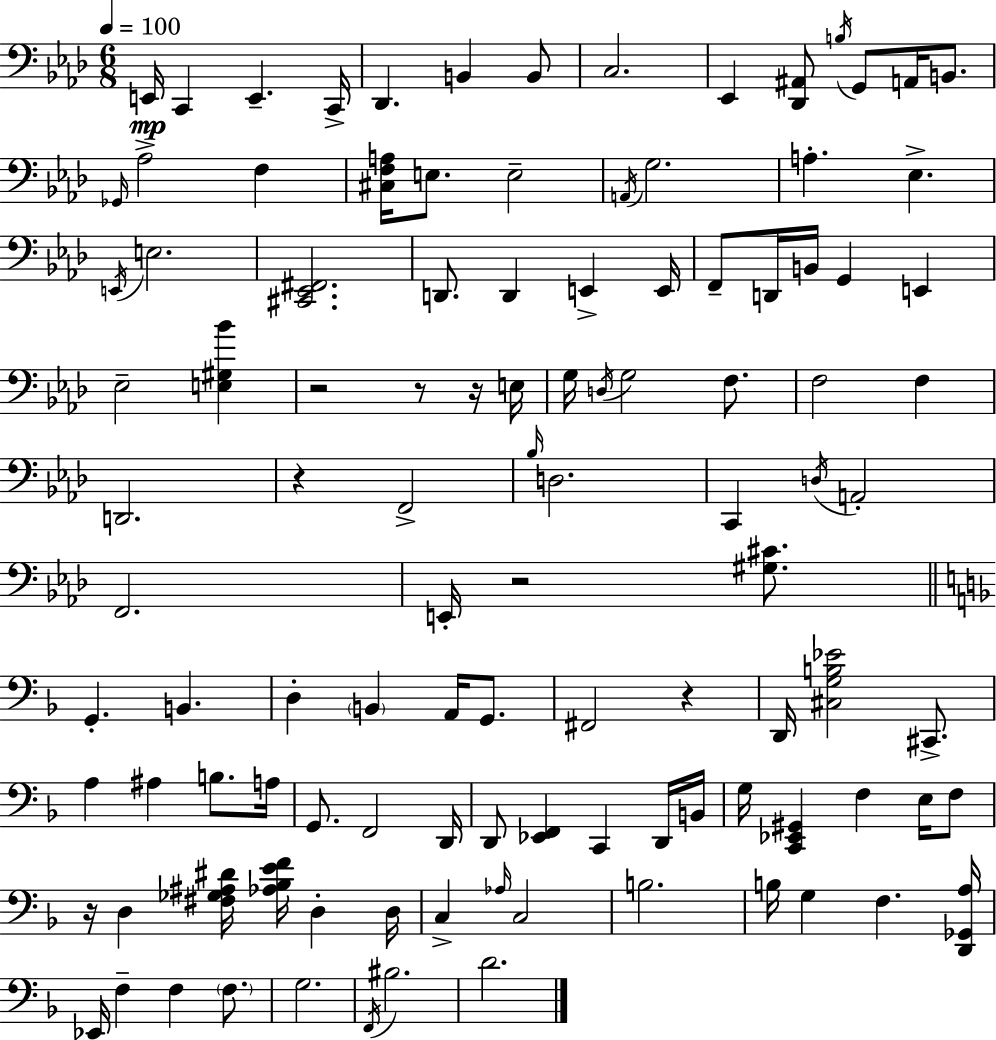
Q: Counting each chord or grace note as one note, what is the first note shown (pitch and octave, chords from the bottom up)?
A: E2